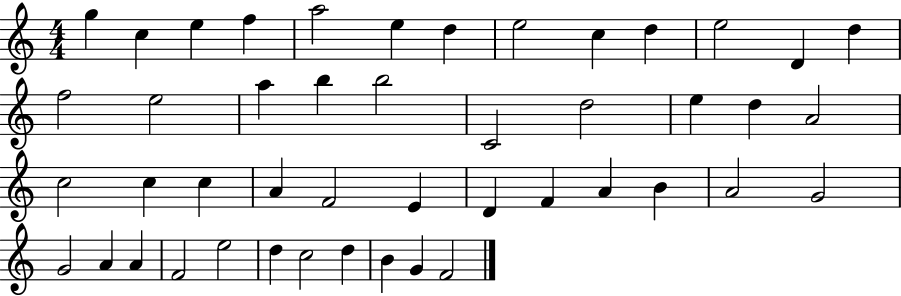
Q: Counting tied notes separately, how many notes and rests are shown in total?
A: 46